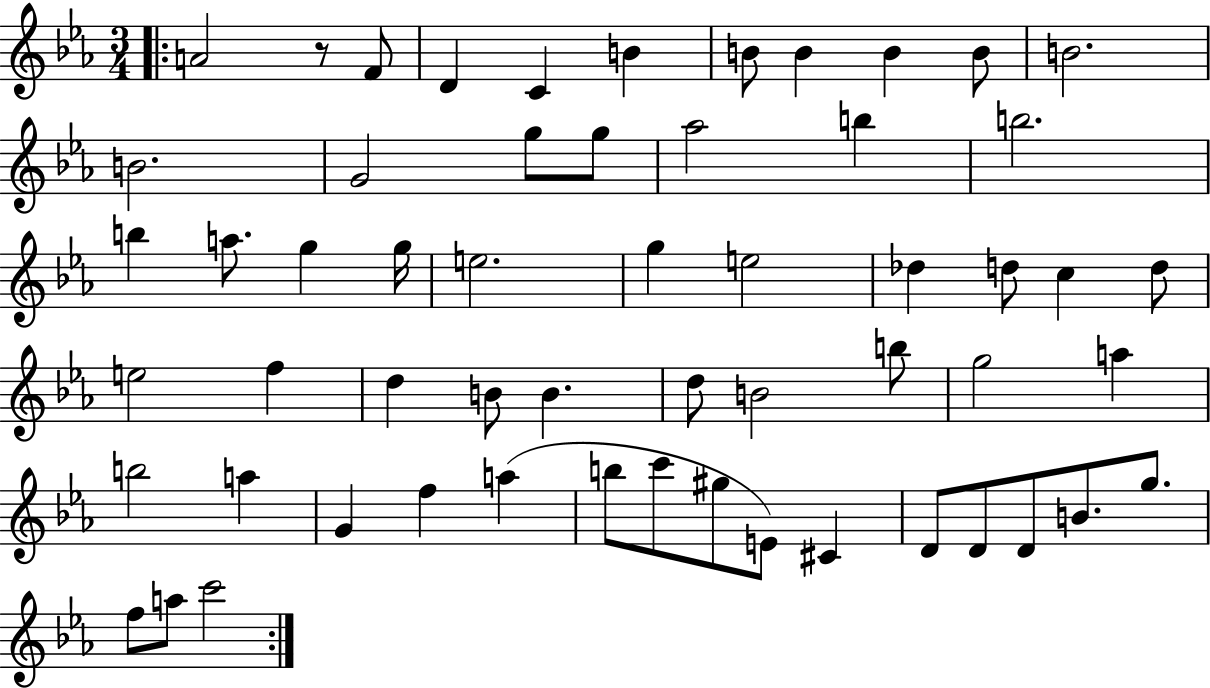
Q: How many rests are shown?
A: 1